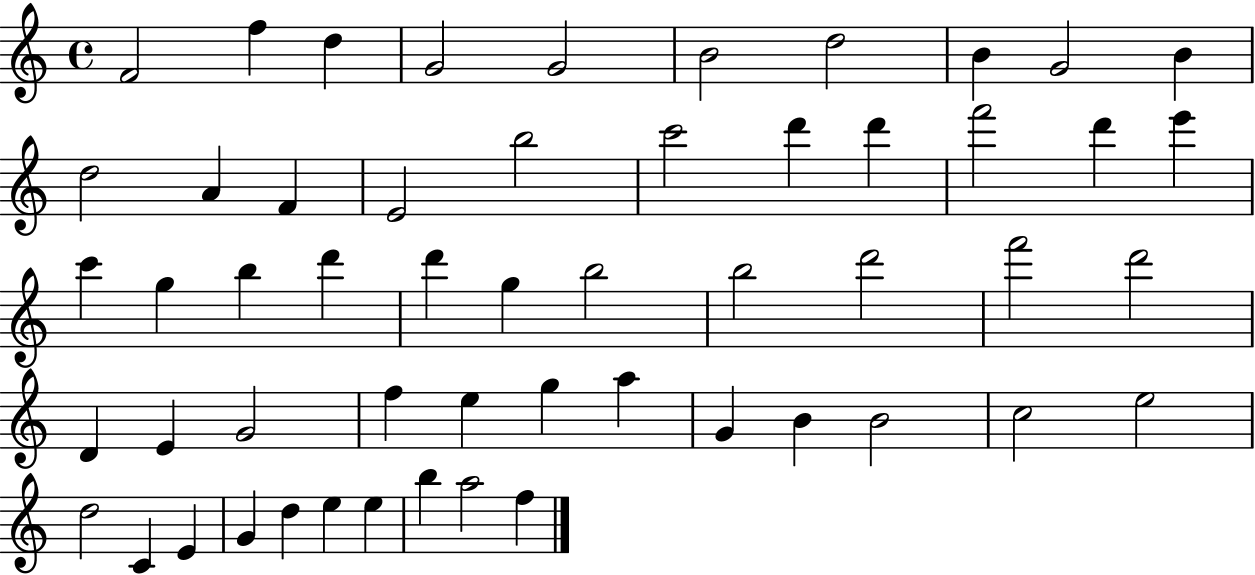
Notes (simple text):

F4/h F5/q D5/q G4/h G4/h B4/h D5/h B4/q G4/h B4/q D5/h A4/q F4/q E4/h B5/h C6/h D6/q D6/q F6/h D6/q E6/q C6/q G5/q B5/q D6/q D6/q G5/q B5/h B5/h D6/h F6/h D6/h D4/q E4/q G4/h F5/q E5/q G5/q A5/q G4/q B4/q B4/h C5/h E5/h D5/h C4/q E4/q G4/q D5/q E5/q E5/q B5/q A5/h F5/q